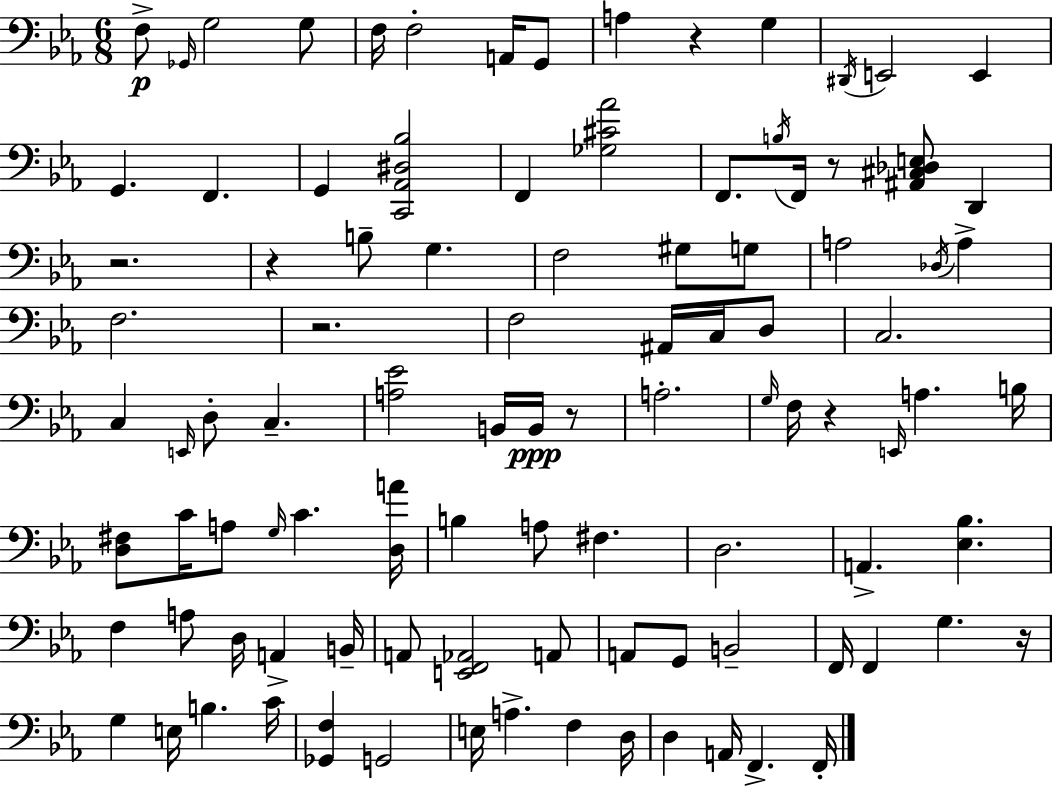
F3/e {Gb2/s} G3/h G3/e F3/s F3/h A2/s G2/e A3/q R/q G3/q {D#2/s} E2/h E2/q G2/q. F2/q. G2/q [C2,Ab2,D#3,Bb3]/h F2/q [Gb3,C#4,Ab4]/h F2/e. {B3/s} F2/s R/e [A#2,C#3,Db3,E3]/e D2/q R/h. R/q B3/e G3/q. F3/h G#3/e G3/e A3/h {Db3/s} A3/q F3/h. R/h. F3/h A#2/s C3/s D3/e C3/h. C3/q {E2/s} D3/e C3/q. [A3,Eb4]/h B2/s B2/s R/e A3/h. {G3/s} F3/s R/q {E2/s} A3/q. B3/s [D3,F#3]/e C4/s A3/e {G3/s} C4/q. [D3,A4]/s B3/q A3/e F#3/q. D3/h. A2/q. [Eb3,Bb3]/q. F3/q A3/e D3/s A2/q B2/s A2/e [E2,F2,Ab2]/h A2/e A2/e G2/e B2/h F2/s F2/q G3/q. R/s G3/q E3/s B3/q. C4/s [Gb2,F3]/q G2/h E3/s A3/q. F3/q D3/s D3/q A2/s F2/q. F2/s